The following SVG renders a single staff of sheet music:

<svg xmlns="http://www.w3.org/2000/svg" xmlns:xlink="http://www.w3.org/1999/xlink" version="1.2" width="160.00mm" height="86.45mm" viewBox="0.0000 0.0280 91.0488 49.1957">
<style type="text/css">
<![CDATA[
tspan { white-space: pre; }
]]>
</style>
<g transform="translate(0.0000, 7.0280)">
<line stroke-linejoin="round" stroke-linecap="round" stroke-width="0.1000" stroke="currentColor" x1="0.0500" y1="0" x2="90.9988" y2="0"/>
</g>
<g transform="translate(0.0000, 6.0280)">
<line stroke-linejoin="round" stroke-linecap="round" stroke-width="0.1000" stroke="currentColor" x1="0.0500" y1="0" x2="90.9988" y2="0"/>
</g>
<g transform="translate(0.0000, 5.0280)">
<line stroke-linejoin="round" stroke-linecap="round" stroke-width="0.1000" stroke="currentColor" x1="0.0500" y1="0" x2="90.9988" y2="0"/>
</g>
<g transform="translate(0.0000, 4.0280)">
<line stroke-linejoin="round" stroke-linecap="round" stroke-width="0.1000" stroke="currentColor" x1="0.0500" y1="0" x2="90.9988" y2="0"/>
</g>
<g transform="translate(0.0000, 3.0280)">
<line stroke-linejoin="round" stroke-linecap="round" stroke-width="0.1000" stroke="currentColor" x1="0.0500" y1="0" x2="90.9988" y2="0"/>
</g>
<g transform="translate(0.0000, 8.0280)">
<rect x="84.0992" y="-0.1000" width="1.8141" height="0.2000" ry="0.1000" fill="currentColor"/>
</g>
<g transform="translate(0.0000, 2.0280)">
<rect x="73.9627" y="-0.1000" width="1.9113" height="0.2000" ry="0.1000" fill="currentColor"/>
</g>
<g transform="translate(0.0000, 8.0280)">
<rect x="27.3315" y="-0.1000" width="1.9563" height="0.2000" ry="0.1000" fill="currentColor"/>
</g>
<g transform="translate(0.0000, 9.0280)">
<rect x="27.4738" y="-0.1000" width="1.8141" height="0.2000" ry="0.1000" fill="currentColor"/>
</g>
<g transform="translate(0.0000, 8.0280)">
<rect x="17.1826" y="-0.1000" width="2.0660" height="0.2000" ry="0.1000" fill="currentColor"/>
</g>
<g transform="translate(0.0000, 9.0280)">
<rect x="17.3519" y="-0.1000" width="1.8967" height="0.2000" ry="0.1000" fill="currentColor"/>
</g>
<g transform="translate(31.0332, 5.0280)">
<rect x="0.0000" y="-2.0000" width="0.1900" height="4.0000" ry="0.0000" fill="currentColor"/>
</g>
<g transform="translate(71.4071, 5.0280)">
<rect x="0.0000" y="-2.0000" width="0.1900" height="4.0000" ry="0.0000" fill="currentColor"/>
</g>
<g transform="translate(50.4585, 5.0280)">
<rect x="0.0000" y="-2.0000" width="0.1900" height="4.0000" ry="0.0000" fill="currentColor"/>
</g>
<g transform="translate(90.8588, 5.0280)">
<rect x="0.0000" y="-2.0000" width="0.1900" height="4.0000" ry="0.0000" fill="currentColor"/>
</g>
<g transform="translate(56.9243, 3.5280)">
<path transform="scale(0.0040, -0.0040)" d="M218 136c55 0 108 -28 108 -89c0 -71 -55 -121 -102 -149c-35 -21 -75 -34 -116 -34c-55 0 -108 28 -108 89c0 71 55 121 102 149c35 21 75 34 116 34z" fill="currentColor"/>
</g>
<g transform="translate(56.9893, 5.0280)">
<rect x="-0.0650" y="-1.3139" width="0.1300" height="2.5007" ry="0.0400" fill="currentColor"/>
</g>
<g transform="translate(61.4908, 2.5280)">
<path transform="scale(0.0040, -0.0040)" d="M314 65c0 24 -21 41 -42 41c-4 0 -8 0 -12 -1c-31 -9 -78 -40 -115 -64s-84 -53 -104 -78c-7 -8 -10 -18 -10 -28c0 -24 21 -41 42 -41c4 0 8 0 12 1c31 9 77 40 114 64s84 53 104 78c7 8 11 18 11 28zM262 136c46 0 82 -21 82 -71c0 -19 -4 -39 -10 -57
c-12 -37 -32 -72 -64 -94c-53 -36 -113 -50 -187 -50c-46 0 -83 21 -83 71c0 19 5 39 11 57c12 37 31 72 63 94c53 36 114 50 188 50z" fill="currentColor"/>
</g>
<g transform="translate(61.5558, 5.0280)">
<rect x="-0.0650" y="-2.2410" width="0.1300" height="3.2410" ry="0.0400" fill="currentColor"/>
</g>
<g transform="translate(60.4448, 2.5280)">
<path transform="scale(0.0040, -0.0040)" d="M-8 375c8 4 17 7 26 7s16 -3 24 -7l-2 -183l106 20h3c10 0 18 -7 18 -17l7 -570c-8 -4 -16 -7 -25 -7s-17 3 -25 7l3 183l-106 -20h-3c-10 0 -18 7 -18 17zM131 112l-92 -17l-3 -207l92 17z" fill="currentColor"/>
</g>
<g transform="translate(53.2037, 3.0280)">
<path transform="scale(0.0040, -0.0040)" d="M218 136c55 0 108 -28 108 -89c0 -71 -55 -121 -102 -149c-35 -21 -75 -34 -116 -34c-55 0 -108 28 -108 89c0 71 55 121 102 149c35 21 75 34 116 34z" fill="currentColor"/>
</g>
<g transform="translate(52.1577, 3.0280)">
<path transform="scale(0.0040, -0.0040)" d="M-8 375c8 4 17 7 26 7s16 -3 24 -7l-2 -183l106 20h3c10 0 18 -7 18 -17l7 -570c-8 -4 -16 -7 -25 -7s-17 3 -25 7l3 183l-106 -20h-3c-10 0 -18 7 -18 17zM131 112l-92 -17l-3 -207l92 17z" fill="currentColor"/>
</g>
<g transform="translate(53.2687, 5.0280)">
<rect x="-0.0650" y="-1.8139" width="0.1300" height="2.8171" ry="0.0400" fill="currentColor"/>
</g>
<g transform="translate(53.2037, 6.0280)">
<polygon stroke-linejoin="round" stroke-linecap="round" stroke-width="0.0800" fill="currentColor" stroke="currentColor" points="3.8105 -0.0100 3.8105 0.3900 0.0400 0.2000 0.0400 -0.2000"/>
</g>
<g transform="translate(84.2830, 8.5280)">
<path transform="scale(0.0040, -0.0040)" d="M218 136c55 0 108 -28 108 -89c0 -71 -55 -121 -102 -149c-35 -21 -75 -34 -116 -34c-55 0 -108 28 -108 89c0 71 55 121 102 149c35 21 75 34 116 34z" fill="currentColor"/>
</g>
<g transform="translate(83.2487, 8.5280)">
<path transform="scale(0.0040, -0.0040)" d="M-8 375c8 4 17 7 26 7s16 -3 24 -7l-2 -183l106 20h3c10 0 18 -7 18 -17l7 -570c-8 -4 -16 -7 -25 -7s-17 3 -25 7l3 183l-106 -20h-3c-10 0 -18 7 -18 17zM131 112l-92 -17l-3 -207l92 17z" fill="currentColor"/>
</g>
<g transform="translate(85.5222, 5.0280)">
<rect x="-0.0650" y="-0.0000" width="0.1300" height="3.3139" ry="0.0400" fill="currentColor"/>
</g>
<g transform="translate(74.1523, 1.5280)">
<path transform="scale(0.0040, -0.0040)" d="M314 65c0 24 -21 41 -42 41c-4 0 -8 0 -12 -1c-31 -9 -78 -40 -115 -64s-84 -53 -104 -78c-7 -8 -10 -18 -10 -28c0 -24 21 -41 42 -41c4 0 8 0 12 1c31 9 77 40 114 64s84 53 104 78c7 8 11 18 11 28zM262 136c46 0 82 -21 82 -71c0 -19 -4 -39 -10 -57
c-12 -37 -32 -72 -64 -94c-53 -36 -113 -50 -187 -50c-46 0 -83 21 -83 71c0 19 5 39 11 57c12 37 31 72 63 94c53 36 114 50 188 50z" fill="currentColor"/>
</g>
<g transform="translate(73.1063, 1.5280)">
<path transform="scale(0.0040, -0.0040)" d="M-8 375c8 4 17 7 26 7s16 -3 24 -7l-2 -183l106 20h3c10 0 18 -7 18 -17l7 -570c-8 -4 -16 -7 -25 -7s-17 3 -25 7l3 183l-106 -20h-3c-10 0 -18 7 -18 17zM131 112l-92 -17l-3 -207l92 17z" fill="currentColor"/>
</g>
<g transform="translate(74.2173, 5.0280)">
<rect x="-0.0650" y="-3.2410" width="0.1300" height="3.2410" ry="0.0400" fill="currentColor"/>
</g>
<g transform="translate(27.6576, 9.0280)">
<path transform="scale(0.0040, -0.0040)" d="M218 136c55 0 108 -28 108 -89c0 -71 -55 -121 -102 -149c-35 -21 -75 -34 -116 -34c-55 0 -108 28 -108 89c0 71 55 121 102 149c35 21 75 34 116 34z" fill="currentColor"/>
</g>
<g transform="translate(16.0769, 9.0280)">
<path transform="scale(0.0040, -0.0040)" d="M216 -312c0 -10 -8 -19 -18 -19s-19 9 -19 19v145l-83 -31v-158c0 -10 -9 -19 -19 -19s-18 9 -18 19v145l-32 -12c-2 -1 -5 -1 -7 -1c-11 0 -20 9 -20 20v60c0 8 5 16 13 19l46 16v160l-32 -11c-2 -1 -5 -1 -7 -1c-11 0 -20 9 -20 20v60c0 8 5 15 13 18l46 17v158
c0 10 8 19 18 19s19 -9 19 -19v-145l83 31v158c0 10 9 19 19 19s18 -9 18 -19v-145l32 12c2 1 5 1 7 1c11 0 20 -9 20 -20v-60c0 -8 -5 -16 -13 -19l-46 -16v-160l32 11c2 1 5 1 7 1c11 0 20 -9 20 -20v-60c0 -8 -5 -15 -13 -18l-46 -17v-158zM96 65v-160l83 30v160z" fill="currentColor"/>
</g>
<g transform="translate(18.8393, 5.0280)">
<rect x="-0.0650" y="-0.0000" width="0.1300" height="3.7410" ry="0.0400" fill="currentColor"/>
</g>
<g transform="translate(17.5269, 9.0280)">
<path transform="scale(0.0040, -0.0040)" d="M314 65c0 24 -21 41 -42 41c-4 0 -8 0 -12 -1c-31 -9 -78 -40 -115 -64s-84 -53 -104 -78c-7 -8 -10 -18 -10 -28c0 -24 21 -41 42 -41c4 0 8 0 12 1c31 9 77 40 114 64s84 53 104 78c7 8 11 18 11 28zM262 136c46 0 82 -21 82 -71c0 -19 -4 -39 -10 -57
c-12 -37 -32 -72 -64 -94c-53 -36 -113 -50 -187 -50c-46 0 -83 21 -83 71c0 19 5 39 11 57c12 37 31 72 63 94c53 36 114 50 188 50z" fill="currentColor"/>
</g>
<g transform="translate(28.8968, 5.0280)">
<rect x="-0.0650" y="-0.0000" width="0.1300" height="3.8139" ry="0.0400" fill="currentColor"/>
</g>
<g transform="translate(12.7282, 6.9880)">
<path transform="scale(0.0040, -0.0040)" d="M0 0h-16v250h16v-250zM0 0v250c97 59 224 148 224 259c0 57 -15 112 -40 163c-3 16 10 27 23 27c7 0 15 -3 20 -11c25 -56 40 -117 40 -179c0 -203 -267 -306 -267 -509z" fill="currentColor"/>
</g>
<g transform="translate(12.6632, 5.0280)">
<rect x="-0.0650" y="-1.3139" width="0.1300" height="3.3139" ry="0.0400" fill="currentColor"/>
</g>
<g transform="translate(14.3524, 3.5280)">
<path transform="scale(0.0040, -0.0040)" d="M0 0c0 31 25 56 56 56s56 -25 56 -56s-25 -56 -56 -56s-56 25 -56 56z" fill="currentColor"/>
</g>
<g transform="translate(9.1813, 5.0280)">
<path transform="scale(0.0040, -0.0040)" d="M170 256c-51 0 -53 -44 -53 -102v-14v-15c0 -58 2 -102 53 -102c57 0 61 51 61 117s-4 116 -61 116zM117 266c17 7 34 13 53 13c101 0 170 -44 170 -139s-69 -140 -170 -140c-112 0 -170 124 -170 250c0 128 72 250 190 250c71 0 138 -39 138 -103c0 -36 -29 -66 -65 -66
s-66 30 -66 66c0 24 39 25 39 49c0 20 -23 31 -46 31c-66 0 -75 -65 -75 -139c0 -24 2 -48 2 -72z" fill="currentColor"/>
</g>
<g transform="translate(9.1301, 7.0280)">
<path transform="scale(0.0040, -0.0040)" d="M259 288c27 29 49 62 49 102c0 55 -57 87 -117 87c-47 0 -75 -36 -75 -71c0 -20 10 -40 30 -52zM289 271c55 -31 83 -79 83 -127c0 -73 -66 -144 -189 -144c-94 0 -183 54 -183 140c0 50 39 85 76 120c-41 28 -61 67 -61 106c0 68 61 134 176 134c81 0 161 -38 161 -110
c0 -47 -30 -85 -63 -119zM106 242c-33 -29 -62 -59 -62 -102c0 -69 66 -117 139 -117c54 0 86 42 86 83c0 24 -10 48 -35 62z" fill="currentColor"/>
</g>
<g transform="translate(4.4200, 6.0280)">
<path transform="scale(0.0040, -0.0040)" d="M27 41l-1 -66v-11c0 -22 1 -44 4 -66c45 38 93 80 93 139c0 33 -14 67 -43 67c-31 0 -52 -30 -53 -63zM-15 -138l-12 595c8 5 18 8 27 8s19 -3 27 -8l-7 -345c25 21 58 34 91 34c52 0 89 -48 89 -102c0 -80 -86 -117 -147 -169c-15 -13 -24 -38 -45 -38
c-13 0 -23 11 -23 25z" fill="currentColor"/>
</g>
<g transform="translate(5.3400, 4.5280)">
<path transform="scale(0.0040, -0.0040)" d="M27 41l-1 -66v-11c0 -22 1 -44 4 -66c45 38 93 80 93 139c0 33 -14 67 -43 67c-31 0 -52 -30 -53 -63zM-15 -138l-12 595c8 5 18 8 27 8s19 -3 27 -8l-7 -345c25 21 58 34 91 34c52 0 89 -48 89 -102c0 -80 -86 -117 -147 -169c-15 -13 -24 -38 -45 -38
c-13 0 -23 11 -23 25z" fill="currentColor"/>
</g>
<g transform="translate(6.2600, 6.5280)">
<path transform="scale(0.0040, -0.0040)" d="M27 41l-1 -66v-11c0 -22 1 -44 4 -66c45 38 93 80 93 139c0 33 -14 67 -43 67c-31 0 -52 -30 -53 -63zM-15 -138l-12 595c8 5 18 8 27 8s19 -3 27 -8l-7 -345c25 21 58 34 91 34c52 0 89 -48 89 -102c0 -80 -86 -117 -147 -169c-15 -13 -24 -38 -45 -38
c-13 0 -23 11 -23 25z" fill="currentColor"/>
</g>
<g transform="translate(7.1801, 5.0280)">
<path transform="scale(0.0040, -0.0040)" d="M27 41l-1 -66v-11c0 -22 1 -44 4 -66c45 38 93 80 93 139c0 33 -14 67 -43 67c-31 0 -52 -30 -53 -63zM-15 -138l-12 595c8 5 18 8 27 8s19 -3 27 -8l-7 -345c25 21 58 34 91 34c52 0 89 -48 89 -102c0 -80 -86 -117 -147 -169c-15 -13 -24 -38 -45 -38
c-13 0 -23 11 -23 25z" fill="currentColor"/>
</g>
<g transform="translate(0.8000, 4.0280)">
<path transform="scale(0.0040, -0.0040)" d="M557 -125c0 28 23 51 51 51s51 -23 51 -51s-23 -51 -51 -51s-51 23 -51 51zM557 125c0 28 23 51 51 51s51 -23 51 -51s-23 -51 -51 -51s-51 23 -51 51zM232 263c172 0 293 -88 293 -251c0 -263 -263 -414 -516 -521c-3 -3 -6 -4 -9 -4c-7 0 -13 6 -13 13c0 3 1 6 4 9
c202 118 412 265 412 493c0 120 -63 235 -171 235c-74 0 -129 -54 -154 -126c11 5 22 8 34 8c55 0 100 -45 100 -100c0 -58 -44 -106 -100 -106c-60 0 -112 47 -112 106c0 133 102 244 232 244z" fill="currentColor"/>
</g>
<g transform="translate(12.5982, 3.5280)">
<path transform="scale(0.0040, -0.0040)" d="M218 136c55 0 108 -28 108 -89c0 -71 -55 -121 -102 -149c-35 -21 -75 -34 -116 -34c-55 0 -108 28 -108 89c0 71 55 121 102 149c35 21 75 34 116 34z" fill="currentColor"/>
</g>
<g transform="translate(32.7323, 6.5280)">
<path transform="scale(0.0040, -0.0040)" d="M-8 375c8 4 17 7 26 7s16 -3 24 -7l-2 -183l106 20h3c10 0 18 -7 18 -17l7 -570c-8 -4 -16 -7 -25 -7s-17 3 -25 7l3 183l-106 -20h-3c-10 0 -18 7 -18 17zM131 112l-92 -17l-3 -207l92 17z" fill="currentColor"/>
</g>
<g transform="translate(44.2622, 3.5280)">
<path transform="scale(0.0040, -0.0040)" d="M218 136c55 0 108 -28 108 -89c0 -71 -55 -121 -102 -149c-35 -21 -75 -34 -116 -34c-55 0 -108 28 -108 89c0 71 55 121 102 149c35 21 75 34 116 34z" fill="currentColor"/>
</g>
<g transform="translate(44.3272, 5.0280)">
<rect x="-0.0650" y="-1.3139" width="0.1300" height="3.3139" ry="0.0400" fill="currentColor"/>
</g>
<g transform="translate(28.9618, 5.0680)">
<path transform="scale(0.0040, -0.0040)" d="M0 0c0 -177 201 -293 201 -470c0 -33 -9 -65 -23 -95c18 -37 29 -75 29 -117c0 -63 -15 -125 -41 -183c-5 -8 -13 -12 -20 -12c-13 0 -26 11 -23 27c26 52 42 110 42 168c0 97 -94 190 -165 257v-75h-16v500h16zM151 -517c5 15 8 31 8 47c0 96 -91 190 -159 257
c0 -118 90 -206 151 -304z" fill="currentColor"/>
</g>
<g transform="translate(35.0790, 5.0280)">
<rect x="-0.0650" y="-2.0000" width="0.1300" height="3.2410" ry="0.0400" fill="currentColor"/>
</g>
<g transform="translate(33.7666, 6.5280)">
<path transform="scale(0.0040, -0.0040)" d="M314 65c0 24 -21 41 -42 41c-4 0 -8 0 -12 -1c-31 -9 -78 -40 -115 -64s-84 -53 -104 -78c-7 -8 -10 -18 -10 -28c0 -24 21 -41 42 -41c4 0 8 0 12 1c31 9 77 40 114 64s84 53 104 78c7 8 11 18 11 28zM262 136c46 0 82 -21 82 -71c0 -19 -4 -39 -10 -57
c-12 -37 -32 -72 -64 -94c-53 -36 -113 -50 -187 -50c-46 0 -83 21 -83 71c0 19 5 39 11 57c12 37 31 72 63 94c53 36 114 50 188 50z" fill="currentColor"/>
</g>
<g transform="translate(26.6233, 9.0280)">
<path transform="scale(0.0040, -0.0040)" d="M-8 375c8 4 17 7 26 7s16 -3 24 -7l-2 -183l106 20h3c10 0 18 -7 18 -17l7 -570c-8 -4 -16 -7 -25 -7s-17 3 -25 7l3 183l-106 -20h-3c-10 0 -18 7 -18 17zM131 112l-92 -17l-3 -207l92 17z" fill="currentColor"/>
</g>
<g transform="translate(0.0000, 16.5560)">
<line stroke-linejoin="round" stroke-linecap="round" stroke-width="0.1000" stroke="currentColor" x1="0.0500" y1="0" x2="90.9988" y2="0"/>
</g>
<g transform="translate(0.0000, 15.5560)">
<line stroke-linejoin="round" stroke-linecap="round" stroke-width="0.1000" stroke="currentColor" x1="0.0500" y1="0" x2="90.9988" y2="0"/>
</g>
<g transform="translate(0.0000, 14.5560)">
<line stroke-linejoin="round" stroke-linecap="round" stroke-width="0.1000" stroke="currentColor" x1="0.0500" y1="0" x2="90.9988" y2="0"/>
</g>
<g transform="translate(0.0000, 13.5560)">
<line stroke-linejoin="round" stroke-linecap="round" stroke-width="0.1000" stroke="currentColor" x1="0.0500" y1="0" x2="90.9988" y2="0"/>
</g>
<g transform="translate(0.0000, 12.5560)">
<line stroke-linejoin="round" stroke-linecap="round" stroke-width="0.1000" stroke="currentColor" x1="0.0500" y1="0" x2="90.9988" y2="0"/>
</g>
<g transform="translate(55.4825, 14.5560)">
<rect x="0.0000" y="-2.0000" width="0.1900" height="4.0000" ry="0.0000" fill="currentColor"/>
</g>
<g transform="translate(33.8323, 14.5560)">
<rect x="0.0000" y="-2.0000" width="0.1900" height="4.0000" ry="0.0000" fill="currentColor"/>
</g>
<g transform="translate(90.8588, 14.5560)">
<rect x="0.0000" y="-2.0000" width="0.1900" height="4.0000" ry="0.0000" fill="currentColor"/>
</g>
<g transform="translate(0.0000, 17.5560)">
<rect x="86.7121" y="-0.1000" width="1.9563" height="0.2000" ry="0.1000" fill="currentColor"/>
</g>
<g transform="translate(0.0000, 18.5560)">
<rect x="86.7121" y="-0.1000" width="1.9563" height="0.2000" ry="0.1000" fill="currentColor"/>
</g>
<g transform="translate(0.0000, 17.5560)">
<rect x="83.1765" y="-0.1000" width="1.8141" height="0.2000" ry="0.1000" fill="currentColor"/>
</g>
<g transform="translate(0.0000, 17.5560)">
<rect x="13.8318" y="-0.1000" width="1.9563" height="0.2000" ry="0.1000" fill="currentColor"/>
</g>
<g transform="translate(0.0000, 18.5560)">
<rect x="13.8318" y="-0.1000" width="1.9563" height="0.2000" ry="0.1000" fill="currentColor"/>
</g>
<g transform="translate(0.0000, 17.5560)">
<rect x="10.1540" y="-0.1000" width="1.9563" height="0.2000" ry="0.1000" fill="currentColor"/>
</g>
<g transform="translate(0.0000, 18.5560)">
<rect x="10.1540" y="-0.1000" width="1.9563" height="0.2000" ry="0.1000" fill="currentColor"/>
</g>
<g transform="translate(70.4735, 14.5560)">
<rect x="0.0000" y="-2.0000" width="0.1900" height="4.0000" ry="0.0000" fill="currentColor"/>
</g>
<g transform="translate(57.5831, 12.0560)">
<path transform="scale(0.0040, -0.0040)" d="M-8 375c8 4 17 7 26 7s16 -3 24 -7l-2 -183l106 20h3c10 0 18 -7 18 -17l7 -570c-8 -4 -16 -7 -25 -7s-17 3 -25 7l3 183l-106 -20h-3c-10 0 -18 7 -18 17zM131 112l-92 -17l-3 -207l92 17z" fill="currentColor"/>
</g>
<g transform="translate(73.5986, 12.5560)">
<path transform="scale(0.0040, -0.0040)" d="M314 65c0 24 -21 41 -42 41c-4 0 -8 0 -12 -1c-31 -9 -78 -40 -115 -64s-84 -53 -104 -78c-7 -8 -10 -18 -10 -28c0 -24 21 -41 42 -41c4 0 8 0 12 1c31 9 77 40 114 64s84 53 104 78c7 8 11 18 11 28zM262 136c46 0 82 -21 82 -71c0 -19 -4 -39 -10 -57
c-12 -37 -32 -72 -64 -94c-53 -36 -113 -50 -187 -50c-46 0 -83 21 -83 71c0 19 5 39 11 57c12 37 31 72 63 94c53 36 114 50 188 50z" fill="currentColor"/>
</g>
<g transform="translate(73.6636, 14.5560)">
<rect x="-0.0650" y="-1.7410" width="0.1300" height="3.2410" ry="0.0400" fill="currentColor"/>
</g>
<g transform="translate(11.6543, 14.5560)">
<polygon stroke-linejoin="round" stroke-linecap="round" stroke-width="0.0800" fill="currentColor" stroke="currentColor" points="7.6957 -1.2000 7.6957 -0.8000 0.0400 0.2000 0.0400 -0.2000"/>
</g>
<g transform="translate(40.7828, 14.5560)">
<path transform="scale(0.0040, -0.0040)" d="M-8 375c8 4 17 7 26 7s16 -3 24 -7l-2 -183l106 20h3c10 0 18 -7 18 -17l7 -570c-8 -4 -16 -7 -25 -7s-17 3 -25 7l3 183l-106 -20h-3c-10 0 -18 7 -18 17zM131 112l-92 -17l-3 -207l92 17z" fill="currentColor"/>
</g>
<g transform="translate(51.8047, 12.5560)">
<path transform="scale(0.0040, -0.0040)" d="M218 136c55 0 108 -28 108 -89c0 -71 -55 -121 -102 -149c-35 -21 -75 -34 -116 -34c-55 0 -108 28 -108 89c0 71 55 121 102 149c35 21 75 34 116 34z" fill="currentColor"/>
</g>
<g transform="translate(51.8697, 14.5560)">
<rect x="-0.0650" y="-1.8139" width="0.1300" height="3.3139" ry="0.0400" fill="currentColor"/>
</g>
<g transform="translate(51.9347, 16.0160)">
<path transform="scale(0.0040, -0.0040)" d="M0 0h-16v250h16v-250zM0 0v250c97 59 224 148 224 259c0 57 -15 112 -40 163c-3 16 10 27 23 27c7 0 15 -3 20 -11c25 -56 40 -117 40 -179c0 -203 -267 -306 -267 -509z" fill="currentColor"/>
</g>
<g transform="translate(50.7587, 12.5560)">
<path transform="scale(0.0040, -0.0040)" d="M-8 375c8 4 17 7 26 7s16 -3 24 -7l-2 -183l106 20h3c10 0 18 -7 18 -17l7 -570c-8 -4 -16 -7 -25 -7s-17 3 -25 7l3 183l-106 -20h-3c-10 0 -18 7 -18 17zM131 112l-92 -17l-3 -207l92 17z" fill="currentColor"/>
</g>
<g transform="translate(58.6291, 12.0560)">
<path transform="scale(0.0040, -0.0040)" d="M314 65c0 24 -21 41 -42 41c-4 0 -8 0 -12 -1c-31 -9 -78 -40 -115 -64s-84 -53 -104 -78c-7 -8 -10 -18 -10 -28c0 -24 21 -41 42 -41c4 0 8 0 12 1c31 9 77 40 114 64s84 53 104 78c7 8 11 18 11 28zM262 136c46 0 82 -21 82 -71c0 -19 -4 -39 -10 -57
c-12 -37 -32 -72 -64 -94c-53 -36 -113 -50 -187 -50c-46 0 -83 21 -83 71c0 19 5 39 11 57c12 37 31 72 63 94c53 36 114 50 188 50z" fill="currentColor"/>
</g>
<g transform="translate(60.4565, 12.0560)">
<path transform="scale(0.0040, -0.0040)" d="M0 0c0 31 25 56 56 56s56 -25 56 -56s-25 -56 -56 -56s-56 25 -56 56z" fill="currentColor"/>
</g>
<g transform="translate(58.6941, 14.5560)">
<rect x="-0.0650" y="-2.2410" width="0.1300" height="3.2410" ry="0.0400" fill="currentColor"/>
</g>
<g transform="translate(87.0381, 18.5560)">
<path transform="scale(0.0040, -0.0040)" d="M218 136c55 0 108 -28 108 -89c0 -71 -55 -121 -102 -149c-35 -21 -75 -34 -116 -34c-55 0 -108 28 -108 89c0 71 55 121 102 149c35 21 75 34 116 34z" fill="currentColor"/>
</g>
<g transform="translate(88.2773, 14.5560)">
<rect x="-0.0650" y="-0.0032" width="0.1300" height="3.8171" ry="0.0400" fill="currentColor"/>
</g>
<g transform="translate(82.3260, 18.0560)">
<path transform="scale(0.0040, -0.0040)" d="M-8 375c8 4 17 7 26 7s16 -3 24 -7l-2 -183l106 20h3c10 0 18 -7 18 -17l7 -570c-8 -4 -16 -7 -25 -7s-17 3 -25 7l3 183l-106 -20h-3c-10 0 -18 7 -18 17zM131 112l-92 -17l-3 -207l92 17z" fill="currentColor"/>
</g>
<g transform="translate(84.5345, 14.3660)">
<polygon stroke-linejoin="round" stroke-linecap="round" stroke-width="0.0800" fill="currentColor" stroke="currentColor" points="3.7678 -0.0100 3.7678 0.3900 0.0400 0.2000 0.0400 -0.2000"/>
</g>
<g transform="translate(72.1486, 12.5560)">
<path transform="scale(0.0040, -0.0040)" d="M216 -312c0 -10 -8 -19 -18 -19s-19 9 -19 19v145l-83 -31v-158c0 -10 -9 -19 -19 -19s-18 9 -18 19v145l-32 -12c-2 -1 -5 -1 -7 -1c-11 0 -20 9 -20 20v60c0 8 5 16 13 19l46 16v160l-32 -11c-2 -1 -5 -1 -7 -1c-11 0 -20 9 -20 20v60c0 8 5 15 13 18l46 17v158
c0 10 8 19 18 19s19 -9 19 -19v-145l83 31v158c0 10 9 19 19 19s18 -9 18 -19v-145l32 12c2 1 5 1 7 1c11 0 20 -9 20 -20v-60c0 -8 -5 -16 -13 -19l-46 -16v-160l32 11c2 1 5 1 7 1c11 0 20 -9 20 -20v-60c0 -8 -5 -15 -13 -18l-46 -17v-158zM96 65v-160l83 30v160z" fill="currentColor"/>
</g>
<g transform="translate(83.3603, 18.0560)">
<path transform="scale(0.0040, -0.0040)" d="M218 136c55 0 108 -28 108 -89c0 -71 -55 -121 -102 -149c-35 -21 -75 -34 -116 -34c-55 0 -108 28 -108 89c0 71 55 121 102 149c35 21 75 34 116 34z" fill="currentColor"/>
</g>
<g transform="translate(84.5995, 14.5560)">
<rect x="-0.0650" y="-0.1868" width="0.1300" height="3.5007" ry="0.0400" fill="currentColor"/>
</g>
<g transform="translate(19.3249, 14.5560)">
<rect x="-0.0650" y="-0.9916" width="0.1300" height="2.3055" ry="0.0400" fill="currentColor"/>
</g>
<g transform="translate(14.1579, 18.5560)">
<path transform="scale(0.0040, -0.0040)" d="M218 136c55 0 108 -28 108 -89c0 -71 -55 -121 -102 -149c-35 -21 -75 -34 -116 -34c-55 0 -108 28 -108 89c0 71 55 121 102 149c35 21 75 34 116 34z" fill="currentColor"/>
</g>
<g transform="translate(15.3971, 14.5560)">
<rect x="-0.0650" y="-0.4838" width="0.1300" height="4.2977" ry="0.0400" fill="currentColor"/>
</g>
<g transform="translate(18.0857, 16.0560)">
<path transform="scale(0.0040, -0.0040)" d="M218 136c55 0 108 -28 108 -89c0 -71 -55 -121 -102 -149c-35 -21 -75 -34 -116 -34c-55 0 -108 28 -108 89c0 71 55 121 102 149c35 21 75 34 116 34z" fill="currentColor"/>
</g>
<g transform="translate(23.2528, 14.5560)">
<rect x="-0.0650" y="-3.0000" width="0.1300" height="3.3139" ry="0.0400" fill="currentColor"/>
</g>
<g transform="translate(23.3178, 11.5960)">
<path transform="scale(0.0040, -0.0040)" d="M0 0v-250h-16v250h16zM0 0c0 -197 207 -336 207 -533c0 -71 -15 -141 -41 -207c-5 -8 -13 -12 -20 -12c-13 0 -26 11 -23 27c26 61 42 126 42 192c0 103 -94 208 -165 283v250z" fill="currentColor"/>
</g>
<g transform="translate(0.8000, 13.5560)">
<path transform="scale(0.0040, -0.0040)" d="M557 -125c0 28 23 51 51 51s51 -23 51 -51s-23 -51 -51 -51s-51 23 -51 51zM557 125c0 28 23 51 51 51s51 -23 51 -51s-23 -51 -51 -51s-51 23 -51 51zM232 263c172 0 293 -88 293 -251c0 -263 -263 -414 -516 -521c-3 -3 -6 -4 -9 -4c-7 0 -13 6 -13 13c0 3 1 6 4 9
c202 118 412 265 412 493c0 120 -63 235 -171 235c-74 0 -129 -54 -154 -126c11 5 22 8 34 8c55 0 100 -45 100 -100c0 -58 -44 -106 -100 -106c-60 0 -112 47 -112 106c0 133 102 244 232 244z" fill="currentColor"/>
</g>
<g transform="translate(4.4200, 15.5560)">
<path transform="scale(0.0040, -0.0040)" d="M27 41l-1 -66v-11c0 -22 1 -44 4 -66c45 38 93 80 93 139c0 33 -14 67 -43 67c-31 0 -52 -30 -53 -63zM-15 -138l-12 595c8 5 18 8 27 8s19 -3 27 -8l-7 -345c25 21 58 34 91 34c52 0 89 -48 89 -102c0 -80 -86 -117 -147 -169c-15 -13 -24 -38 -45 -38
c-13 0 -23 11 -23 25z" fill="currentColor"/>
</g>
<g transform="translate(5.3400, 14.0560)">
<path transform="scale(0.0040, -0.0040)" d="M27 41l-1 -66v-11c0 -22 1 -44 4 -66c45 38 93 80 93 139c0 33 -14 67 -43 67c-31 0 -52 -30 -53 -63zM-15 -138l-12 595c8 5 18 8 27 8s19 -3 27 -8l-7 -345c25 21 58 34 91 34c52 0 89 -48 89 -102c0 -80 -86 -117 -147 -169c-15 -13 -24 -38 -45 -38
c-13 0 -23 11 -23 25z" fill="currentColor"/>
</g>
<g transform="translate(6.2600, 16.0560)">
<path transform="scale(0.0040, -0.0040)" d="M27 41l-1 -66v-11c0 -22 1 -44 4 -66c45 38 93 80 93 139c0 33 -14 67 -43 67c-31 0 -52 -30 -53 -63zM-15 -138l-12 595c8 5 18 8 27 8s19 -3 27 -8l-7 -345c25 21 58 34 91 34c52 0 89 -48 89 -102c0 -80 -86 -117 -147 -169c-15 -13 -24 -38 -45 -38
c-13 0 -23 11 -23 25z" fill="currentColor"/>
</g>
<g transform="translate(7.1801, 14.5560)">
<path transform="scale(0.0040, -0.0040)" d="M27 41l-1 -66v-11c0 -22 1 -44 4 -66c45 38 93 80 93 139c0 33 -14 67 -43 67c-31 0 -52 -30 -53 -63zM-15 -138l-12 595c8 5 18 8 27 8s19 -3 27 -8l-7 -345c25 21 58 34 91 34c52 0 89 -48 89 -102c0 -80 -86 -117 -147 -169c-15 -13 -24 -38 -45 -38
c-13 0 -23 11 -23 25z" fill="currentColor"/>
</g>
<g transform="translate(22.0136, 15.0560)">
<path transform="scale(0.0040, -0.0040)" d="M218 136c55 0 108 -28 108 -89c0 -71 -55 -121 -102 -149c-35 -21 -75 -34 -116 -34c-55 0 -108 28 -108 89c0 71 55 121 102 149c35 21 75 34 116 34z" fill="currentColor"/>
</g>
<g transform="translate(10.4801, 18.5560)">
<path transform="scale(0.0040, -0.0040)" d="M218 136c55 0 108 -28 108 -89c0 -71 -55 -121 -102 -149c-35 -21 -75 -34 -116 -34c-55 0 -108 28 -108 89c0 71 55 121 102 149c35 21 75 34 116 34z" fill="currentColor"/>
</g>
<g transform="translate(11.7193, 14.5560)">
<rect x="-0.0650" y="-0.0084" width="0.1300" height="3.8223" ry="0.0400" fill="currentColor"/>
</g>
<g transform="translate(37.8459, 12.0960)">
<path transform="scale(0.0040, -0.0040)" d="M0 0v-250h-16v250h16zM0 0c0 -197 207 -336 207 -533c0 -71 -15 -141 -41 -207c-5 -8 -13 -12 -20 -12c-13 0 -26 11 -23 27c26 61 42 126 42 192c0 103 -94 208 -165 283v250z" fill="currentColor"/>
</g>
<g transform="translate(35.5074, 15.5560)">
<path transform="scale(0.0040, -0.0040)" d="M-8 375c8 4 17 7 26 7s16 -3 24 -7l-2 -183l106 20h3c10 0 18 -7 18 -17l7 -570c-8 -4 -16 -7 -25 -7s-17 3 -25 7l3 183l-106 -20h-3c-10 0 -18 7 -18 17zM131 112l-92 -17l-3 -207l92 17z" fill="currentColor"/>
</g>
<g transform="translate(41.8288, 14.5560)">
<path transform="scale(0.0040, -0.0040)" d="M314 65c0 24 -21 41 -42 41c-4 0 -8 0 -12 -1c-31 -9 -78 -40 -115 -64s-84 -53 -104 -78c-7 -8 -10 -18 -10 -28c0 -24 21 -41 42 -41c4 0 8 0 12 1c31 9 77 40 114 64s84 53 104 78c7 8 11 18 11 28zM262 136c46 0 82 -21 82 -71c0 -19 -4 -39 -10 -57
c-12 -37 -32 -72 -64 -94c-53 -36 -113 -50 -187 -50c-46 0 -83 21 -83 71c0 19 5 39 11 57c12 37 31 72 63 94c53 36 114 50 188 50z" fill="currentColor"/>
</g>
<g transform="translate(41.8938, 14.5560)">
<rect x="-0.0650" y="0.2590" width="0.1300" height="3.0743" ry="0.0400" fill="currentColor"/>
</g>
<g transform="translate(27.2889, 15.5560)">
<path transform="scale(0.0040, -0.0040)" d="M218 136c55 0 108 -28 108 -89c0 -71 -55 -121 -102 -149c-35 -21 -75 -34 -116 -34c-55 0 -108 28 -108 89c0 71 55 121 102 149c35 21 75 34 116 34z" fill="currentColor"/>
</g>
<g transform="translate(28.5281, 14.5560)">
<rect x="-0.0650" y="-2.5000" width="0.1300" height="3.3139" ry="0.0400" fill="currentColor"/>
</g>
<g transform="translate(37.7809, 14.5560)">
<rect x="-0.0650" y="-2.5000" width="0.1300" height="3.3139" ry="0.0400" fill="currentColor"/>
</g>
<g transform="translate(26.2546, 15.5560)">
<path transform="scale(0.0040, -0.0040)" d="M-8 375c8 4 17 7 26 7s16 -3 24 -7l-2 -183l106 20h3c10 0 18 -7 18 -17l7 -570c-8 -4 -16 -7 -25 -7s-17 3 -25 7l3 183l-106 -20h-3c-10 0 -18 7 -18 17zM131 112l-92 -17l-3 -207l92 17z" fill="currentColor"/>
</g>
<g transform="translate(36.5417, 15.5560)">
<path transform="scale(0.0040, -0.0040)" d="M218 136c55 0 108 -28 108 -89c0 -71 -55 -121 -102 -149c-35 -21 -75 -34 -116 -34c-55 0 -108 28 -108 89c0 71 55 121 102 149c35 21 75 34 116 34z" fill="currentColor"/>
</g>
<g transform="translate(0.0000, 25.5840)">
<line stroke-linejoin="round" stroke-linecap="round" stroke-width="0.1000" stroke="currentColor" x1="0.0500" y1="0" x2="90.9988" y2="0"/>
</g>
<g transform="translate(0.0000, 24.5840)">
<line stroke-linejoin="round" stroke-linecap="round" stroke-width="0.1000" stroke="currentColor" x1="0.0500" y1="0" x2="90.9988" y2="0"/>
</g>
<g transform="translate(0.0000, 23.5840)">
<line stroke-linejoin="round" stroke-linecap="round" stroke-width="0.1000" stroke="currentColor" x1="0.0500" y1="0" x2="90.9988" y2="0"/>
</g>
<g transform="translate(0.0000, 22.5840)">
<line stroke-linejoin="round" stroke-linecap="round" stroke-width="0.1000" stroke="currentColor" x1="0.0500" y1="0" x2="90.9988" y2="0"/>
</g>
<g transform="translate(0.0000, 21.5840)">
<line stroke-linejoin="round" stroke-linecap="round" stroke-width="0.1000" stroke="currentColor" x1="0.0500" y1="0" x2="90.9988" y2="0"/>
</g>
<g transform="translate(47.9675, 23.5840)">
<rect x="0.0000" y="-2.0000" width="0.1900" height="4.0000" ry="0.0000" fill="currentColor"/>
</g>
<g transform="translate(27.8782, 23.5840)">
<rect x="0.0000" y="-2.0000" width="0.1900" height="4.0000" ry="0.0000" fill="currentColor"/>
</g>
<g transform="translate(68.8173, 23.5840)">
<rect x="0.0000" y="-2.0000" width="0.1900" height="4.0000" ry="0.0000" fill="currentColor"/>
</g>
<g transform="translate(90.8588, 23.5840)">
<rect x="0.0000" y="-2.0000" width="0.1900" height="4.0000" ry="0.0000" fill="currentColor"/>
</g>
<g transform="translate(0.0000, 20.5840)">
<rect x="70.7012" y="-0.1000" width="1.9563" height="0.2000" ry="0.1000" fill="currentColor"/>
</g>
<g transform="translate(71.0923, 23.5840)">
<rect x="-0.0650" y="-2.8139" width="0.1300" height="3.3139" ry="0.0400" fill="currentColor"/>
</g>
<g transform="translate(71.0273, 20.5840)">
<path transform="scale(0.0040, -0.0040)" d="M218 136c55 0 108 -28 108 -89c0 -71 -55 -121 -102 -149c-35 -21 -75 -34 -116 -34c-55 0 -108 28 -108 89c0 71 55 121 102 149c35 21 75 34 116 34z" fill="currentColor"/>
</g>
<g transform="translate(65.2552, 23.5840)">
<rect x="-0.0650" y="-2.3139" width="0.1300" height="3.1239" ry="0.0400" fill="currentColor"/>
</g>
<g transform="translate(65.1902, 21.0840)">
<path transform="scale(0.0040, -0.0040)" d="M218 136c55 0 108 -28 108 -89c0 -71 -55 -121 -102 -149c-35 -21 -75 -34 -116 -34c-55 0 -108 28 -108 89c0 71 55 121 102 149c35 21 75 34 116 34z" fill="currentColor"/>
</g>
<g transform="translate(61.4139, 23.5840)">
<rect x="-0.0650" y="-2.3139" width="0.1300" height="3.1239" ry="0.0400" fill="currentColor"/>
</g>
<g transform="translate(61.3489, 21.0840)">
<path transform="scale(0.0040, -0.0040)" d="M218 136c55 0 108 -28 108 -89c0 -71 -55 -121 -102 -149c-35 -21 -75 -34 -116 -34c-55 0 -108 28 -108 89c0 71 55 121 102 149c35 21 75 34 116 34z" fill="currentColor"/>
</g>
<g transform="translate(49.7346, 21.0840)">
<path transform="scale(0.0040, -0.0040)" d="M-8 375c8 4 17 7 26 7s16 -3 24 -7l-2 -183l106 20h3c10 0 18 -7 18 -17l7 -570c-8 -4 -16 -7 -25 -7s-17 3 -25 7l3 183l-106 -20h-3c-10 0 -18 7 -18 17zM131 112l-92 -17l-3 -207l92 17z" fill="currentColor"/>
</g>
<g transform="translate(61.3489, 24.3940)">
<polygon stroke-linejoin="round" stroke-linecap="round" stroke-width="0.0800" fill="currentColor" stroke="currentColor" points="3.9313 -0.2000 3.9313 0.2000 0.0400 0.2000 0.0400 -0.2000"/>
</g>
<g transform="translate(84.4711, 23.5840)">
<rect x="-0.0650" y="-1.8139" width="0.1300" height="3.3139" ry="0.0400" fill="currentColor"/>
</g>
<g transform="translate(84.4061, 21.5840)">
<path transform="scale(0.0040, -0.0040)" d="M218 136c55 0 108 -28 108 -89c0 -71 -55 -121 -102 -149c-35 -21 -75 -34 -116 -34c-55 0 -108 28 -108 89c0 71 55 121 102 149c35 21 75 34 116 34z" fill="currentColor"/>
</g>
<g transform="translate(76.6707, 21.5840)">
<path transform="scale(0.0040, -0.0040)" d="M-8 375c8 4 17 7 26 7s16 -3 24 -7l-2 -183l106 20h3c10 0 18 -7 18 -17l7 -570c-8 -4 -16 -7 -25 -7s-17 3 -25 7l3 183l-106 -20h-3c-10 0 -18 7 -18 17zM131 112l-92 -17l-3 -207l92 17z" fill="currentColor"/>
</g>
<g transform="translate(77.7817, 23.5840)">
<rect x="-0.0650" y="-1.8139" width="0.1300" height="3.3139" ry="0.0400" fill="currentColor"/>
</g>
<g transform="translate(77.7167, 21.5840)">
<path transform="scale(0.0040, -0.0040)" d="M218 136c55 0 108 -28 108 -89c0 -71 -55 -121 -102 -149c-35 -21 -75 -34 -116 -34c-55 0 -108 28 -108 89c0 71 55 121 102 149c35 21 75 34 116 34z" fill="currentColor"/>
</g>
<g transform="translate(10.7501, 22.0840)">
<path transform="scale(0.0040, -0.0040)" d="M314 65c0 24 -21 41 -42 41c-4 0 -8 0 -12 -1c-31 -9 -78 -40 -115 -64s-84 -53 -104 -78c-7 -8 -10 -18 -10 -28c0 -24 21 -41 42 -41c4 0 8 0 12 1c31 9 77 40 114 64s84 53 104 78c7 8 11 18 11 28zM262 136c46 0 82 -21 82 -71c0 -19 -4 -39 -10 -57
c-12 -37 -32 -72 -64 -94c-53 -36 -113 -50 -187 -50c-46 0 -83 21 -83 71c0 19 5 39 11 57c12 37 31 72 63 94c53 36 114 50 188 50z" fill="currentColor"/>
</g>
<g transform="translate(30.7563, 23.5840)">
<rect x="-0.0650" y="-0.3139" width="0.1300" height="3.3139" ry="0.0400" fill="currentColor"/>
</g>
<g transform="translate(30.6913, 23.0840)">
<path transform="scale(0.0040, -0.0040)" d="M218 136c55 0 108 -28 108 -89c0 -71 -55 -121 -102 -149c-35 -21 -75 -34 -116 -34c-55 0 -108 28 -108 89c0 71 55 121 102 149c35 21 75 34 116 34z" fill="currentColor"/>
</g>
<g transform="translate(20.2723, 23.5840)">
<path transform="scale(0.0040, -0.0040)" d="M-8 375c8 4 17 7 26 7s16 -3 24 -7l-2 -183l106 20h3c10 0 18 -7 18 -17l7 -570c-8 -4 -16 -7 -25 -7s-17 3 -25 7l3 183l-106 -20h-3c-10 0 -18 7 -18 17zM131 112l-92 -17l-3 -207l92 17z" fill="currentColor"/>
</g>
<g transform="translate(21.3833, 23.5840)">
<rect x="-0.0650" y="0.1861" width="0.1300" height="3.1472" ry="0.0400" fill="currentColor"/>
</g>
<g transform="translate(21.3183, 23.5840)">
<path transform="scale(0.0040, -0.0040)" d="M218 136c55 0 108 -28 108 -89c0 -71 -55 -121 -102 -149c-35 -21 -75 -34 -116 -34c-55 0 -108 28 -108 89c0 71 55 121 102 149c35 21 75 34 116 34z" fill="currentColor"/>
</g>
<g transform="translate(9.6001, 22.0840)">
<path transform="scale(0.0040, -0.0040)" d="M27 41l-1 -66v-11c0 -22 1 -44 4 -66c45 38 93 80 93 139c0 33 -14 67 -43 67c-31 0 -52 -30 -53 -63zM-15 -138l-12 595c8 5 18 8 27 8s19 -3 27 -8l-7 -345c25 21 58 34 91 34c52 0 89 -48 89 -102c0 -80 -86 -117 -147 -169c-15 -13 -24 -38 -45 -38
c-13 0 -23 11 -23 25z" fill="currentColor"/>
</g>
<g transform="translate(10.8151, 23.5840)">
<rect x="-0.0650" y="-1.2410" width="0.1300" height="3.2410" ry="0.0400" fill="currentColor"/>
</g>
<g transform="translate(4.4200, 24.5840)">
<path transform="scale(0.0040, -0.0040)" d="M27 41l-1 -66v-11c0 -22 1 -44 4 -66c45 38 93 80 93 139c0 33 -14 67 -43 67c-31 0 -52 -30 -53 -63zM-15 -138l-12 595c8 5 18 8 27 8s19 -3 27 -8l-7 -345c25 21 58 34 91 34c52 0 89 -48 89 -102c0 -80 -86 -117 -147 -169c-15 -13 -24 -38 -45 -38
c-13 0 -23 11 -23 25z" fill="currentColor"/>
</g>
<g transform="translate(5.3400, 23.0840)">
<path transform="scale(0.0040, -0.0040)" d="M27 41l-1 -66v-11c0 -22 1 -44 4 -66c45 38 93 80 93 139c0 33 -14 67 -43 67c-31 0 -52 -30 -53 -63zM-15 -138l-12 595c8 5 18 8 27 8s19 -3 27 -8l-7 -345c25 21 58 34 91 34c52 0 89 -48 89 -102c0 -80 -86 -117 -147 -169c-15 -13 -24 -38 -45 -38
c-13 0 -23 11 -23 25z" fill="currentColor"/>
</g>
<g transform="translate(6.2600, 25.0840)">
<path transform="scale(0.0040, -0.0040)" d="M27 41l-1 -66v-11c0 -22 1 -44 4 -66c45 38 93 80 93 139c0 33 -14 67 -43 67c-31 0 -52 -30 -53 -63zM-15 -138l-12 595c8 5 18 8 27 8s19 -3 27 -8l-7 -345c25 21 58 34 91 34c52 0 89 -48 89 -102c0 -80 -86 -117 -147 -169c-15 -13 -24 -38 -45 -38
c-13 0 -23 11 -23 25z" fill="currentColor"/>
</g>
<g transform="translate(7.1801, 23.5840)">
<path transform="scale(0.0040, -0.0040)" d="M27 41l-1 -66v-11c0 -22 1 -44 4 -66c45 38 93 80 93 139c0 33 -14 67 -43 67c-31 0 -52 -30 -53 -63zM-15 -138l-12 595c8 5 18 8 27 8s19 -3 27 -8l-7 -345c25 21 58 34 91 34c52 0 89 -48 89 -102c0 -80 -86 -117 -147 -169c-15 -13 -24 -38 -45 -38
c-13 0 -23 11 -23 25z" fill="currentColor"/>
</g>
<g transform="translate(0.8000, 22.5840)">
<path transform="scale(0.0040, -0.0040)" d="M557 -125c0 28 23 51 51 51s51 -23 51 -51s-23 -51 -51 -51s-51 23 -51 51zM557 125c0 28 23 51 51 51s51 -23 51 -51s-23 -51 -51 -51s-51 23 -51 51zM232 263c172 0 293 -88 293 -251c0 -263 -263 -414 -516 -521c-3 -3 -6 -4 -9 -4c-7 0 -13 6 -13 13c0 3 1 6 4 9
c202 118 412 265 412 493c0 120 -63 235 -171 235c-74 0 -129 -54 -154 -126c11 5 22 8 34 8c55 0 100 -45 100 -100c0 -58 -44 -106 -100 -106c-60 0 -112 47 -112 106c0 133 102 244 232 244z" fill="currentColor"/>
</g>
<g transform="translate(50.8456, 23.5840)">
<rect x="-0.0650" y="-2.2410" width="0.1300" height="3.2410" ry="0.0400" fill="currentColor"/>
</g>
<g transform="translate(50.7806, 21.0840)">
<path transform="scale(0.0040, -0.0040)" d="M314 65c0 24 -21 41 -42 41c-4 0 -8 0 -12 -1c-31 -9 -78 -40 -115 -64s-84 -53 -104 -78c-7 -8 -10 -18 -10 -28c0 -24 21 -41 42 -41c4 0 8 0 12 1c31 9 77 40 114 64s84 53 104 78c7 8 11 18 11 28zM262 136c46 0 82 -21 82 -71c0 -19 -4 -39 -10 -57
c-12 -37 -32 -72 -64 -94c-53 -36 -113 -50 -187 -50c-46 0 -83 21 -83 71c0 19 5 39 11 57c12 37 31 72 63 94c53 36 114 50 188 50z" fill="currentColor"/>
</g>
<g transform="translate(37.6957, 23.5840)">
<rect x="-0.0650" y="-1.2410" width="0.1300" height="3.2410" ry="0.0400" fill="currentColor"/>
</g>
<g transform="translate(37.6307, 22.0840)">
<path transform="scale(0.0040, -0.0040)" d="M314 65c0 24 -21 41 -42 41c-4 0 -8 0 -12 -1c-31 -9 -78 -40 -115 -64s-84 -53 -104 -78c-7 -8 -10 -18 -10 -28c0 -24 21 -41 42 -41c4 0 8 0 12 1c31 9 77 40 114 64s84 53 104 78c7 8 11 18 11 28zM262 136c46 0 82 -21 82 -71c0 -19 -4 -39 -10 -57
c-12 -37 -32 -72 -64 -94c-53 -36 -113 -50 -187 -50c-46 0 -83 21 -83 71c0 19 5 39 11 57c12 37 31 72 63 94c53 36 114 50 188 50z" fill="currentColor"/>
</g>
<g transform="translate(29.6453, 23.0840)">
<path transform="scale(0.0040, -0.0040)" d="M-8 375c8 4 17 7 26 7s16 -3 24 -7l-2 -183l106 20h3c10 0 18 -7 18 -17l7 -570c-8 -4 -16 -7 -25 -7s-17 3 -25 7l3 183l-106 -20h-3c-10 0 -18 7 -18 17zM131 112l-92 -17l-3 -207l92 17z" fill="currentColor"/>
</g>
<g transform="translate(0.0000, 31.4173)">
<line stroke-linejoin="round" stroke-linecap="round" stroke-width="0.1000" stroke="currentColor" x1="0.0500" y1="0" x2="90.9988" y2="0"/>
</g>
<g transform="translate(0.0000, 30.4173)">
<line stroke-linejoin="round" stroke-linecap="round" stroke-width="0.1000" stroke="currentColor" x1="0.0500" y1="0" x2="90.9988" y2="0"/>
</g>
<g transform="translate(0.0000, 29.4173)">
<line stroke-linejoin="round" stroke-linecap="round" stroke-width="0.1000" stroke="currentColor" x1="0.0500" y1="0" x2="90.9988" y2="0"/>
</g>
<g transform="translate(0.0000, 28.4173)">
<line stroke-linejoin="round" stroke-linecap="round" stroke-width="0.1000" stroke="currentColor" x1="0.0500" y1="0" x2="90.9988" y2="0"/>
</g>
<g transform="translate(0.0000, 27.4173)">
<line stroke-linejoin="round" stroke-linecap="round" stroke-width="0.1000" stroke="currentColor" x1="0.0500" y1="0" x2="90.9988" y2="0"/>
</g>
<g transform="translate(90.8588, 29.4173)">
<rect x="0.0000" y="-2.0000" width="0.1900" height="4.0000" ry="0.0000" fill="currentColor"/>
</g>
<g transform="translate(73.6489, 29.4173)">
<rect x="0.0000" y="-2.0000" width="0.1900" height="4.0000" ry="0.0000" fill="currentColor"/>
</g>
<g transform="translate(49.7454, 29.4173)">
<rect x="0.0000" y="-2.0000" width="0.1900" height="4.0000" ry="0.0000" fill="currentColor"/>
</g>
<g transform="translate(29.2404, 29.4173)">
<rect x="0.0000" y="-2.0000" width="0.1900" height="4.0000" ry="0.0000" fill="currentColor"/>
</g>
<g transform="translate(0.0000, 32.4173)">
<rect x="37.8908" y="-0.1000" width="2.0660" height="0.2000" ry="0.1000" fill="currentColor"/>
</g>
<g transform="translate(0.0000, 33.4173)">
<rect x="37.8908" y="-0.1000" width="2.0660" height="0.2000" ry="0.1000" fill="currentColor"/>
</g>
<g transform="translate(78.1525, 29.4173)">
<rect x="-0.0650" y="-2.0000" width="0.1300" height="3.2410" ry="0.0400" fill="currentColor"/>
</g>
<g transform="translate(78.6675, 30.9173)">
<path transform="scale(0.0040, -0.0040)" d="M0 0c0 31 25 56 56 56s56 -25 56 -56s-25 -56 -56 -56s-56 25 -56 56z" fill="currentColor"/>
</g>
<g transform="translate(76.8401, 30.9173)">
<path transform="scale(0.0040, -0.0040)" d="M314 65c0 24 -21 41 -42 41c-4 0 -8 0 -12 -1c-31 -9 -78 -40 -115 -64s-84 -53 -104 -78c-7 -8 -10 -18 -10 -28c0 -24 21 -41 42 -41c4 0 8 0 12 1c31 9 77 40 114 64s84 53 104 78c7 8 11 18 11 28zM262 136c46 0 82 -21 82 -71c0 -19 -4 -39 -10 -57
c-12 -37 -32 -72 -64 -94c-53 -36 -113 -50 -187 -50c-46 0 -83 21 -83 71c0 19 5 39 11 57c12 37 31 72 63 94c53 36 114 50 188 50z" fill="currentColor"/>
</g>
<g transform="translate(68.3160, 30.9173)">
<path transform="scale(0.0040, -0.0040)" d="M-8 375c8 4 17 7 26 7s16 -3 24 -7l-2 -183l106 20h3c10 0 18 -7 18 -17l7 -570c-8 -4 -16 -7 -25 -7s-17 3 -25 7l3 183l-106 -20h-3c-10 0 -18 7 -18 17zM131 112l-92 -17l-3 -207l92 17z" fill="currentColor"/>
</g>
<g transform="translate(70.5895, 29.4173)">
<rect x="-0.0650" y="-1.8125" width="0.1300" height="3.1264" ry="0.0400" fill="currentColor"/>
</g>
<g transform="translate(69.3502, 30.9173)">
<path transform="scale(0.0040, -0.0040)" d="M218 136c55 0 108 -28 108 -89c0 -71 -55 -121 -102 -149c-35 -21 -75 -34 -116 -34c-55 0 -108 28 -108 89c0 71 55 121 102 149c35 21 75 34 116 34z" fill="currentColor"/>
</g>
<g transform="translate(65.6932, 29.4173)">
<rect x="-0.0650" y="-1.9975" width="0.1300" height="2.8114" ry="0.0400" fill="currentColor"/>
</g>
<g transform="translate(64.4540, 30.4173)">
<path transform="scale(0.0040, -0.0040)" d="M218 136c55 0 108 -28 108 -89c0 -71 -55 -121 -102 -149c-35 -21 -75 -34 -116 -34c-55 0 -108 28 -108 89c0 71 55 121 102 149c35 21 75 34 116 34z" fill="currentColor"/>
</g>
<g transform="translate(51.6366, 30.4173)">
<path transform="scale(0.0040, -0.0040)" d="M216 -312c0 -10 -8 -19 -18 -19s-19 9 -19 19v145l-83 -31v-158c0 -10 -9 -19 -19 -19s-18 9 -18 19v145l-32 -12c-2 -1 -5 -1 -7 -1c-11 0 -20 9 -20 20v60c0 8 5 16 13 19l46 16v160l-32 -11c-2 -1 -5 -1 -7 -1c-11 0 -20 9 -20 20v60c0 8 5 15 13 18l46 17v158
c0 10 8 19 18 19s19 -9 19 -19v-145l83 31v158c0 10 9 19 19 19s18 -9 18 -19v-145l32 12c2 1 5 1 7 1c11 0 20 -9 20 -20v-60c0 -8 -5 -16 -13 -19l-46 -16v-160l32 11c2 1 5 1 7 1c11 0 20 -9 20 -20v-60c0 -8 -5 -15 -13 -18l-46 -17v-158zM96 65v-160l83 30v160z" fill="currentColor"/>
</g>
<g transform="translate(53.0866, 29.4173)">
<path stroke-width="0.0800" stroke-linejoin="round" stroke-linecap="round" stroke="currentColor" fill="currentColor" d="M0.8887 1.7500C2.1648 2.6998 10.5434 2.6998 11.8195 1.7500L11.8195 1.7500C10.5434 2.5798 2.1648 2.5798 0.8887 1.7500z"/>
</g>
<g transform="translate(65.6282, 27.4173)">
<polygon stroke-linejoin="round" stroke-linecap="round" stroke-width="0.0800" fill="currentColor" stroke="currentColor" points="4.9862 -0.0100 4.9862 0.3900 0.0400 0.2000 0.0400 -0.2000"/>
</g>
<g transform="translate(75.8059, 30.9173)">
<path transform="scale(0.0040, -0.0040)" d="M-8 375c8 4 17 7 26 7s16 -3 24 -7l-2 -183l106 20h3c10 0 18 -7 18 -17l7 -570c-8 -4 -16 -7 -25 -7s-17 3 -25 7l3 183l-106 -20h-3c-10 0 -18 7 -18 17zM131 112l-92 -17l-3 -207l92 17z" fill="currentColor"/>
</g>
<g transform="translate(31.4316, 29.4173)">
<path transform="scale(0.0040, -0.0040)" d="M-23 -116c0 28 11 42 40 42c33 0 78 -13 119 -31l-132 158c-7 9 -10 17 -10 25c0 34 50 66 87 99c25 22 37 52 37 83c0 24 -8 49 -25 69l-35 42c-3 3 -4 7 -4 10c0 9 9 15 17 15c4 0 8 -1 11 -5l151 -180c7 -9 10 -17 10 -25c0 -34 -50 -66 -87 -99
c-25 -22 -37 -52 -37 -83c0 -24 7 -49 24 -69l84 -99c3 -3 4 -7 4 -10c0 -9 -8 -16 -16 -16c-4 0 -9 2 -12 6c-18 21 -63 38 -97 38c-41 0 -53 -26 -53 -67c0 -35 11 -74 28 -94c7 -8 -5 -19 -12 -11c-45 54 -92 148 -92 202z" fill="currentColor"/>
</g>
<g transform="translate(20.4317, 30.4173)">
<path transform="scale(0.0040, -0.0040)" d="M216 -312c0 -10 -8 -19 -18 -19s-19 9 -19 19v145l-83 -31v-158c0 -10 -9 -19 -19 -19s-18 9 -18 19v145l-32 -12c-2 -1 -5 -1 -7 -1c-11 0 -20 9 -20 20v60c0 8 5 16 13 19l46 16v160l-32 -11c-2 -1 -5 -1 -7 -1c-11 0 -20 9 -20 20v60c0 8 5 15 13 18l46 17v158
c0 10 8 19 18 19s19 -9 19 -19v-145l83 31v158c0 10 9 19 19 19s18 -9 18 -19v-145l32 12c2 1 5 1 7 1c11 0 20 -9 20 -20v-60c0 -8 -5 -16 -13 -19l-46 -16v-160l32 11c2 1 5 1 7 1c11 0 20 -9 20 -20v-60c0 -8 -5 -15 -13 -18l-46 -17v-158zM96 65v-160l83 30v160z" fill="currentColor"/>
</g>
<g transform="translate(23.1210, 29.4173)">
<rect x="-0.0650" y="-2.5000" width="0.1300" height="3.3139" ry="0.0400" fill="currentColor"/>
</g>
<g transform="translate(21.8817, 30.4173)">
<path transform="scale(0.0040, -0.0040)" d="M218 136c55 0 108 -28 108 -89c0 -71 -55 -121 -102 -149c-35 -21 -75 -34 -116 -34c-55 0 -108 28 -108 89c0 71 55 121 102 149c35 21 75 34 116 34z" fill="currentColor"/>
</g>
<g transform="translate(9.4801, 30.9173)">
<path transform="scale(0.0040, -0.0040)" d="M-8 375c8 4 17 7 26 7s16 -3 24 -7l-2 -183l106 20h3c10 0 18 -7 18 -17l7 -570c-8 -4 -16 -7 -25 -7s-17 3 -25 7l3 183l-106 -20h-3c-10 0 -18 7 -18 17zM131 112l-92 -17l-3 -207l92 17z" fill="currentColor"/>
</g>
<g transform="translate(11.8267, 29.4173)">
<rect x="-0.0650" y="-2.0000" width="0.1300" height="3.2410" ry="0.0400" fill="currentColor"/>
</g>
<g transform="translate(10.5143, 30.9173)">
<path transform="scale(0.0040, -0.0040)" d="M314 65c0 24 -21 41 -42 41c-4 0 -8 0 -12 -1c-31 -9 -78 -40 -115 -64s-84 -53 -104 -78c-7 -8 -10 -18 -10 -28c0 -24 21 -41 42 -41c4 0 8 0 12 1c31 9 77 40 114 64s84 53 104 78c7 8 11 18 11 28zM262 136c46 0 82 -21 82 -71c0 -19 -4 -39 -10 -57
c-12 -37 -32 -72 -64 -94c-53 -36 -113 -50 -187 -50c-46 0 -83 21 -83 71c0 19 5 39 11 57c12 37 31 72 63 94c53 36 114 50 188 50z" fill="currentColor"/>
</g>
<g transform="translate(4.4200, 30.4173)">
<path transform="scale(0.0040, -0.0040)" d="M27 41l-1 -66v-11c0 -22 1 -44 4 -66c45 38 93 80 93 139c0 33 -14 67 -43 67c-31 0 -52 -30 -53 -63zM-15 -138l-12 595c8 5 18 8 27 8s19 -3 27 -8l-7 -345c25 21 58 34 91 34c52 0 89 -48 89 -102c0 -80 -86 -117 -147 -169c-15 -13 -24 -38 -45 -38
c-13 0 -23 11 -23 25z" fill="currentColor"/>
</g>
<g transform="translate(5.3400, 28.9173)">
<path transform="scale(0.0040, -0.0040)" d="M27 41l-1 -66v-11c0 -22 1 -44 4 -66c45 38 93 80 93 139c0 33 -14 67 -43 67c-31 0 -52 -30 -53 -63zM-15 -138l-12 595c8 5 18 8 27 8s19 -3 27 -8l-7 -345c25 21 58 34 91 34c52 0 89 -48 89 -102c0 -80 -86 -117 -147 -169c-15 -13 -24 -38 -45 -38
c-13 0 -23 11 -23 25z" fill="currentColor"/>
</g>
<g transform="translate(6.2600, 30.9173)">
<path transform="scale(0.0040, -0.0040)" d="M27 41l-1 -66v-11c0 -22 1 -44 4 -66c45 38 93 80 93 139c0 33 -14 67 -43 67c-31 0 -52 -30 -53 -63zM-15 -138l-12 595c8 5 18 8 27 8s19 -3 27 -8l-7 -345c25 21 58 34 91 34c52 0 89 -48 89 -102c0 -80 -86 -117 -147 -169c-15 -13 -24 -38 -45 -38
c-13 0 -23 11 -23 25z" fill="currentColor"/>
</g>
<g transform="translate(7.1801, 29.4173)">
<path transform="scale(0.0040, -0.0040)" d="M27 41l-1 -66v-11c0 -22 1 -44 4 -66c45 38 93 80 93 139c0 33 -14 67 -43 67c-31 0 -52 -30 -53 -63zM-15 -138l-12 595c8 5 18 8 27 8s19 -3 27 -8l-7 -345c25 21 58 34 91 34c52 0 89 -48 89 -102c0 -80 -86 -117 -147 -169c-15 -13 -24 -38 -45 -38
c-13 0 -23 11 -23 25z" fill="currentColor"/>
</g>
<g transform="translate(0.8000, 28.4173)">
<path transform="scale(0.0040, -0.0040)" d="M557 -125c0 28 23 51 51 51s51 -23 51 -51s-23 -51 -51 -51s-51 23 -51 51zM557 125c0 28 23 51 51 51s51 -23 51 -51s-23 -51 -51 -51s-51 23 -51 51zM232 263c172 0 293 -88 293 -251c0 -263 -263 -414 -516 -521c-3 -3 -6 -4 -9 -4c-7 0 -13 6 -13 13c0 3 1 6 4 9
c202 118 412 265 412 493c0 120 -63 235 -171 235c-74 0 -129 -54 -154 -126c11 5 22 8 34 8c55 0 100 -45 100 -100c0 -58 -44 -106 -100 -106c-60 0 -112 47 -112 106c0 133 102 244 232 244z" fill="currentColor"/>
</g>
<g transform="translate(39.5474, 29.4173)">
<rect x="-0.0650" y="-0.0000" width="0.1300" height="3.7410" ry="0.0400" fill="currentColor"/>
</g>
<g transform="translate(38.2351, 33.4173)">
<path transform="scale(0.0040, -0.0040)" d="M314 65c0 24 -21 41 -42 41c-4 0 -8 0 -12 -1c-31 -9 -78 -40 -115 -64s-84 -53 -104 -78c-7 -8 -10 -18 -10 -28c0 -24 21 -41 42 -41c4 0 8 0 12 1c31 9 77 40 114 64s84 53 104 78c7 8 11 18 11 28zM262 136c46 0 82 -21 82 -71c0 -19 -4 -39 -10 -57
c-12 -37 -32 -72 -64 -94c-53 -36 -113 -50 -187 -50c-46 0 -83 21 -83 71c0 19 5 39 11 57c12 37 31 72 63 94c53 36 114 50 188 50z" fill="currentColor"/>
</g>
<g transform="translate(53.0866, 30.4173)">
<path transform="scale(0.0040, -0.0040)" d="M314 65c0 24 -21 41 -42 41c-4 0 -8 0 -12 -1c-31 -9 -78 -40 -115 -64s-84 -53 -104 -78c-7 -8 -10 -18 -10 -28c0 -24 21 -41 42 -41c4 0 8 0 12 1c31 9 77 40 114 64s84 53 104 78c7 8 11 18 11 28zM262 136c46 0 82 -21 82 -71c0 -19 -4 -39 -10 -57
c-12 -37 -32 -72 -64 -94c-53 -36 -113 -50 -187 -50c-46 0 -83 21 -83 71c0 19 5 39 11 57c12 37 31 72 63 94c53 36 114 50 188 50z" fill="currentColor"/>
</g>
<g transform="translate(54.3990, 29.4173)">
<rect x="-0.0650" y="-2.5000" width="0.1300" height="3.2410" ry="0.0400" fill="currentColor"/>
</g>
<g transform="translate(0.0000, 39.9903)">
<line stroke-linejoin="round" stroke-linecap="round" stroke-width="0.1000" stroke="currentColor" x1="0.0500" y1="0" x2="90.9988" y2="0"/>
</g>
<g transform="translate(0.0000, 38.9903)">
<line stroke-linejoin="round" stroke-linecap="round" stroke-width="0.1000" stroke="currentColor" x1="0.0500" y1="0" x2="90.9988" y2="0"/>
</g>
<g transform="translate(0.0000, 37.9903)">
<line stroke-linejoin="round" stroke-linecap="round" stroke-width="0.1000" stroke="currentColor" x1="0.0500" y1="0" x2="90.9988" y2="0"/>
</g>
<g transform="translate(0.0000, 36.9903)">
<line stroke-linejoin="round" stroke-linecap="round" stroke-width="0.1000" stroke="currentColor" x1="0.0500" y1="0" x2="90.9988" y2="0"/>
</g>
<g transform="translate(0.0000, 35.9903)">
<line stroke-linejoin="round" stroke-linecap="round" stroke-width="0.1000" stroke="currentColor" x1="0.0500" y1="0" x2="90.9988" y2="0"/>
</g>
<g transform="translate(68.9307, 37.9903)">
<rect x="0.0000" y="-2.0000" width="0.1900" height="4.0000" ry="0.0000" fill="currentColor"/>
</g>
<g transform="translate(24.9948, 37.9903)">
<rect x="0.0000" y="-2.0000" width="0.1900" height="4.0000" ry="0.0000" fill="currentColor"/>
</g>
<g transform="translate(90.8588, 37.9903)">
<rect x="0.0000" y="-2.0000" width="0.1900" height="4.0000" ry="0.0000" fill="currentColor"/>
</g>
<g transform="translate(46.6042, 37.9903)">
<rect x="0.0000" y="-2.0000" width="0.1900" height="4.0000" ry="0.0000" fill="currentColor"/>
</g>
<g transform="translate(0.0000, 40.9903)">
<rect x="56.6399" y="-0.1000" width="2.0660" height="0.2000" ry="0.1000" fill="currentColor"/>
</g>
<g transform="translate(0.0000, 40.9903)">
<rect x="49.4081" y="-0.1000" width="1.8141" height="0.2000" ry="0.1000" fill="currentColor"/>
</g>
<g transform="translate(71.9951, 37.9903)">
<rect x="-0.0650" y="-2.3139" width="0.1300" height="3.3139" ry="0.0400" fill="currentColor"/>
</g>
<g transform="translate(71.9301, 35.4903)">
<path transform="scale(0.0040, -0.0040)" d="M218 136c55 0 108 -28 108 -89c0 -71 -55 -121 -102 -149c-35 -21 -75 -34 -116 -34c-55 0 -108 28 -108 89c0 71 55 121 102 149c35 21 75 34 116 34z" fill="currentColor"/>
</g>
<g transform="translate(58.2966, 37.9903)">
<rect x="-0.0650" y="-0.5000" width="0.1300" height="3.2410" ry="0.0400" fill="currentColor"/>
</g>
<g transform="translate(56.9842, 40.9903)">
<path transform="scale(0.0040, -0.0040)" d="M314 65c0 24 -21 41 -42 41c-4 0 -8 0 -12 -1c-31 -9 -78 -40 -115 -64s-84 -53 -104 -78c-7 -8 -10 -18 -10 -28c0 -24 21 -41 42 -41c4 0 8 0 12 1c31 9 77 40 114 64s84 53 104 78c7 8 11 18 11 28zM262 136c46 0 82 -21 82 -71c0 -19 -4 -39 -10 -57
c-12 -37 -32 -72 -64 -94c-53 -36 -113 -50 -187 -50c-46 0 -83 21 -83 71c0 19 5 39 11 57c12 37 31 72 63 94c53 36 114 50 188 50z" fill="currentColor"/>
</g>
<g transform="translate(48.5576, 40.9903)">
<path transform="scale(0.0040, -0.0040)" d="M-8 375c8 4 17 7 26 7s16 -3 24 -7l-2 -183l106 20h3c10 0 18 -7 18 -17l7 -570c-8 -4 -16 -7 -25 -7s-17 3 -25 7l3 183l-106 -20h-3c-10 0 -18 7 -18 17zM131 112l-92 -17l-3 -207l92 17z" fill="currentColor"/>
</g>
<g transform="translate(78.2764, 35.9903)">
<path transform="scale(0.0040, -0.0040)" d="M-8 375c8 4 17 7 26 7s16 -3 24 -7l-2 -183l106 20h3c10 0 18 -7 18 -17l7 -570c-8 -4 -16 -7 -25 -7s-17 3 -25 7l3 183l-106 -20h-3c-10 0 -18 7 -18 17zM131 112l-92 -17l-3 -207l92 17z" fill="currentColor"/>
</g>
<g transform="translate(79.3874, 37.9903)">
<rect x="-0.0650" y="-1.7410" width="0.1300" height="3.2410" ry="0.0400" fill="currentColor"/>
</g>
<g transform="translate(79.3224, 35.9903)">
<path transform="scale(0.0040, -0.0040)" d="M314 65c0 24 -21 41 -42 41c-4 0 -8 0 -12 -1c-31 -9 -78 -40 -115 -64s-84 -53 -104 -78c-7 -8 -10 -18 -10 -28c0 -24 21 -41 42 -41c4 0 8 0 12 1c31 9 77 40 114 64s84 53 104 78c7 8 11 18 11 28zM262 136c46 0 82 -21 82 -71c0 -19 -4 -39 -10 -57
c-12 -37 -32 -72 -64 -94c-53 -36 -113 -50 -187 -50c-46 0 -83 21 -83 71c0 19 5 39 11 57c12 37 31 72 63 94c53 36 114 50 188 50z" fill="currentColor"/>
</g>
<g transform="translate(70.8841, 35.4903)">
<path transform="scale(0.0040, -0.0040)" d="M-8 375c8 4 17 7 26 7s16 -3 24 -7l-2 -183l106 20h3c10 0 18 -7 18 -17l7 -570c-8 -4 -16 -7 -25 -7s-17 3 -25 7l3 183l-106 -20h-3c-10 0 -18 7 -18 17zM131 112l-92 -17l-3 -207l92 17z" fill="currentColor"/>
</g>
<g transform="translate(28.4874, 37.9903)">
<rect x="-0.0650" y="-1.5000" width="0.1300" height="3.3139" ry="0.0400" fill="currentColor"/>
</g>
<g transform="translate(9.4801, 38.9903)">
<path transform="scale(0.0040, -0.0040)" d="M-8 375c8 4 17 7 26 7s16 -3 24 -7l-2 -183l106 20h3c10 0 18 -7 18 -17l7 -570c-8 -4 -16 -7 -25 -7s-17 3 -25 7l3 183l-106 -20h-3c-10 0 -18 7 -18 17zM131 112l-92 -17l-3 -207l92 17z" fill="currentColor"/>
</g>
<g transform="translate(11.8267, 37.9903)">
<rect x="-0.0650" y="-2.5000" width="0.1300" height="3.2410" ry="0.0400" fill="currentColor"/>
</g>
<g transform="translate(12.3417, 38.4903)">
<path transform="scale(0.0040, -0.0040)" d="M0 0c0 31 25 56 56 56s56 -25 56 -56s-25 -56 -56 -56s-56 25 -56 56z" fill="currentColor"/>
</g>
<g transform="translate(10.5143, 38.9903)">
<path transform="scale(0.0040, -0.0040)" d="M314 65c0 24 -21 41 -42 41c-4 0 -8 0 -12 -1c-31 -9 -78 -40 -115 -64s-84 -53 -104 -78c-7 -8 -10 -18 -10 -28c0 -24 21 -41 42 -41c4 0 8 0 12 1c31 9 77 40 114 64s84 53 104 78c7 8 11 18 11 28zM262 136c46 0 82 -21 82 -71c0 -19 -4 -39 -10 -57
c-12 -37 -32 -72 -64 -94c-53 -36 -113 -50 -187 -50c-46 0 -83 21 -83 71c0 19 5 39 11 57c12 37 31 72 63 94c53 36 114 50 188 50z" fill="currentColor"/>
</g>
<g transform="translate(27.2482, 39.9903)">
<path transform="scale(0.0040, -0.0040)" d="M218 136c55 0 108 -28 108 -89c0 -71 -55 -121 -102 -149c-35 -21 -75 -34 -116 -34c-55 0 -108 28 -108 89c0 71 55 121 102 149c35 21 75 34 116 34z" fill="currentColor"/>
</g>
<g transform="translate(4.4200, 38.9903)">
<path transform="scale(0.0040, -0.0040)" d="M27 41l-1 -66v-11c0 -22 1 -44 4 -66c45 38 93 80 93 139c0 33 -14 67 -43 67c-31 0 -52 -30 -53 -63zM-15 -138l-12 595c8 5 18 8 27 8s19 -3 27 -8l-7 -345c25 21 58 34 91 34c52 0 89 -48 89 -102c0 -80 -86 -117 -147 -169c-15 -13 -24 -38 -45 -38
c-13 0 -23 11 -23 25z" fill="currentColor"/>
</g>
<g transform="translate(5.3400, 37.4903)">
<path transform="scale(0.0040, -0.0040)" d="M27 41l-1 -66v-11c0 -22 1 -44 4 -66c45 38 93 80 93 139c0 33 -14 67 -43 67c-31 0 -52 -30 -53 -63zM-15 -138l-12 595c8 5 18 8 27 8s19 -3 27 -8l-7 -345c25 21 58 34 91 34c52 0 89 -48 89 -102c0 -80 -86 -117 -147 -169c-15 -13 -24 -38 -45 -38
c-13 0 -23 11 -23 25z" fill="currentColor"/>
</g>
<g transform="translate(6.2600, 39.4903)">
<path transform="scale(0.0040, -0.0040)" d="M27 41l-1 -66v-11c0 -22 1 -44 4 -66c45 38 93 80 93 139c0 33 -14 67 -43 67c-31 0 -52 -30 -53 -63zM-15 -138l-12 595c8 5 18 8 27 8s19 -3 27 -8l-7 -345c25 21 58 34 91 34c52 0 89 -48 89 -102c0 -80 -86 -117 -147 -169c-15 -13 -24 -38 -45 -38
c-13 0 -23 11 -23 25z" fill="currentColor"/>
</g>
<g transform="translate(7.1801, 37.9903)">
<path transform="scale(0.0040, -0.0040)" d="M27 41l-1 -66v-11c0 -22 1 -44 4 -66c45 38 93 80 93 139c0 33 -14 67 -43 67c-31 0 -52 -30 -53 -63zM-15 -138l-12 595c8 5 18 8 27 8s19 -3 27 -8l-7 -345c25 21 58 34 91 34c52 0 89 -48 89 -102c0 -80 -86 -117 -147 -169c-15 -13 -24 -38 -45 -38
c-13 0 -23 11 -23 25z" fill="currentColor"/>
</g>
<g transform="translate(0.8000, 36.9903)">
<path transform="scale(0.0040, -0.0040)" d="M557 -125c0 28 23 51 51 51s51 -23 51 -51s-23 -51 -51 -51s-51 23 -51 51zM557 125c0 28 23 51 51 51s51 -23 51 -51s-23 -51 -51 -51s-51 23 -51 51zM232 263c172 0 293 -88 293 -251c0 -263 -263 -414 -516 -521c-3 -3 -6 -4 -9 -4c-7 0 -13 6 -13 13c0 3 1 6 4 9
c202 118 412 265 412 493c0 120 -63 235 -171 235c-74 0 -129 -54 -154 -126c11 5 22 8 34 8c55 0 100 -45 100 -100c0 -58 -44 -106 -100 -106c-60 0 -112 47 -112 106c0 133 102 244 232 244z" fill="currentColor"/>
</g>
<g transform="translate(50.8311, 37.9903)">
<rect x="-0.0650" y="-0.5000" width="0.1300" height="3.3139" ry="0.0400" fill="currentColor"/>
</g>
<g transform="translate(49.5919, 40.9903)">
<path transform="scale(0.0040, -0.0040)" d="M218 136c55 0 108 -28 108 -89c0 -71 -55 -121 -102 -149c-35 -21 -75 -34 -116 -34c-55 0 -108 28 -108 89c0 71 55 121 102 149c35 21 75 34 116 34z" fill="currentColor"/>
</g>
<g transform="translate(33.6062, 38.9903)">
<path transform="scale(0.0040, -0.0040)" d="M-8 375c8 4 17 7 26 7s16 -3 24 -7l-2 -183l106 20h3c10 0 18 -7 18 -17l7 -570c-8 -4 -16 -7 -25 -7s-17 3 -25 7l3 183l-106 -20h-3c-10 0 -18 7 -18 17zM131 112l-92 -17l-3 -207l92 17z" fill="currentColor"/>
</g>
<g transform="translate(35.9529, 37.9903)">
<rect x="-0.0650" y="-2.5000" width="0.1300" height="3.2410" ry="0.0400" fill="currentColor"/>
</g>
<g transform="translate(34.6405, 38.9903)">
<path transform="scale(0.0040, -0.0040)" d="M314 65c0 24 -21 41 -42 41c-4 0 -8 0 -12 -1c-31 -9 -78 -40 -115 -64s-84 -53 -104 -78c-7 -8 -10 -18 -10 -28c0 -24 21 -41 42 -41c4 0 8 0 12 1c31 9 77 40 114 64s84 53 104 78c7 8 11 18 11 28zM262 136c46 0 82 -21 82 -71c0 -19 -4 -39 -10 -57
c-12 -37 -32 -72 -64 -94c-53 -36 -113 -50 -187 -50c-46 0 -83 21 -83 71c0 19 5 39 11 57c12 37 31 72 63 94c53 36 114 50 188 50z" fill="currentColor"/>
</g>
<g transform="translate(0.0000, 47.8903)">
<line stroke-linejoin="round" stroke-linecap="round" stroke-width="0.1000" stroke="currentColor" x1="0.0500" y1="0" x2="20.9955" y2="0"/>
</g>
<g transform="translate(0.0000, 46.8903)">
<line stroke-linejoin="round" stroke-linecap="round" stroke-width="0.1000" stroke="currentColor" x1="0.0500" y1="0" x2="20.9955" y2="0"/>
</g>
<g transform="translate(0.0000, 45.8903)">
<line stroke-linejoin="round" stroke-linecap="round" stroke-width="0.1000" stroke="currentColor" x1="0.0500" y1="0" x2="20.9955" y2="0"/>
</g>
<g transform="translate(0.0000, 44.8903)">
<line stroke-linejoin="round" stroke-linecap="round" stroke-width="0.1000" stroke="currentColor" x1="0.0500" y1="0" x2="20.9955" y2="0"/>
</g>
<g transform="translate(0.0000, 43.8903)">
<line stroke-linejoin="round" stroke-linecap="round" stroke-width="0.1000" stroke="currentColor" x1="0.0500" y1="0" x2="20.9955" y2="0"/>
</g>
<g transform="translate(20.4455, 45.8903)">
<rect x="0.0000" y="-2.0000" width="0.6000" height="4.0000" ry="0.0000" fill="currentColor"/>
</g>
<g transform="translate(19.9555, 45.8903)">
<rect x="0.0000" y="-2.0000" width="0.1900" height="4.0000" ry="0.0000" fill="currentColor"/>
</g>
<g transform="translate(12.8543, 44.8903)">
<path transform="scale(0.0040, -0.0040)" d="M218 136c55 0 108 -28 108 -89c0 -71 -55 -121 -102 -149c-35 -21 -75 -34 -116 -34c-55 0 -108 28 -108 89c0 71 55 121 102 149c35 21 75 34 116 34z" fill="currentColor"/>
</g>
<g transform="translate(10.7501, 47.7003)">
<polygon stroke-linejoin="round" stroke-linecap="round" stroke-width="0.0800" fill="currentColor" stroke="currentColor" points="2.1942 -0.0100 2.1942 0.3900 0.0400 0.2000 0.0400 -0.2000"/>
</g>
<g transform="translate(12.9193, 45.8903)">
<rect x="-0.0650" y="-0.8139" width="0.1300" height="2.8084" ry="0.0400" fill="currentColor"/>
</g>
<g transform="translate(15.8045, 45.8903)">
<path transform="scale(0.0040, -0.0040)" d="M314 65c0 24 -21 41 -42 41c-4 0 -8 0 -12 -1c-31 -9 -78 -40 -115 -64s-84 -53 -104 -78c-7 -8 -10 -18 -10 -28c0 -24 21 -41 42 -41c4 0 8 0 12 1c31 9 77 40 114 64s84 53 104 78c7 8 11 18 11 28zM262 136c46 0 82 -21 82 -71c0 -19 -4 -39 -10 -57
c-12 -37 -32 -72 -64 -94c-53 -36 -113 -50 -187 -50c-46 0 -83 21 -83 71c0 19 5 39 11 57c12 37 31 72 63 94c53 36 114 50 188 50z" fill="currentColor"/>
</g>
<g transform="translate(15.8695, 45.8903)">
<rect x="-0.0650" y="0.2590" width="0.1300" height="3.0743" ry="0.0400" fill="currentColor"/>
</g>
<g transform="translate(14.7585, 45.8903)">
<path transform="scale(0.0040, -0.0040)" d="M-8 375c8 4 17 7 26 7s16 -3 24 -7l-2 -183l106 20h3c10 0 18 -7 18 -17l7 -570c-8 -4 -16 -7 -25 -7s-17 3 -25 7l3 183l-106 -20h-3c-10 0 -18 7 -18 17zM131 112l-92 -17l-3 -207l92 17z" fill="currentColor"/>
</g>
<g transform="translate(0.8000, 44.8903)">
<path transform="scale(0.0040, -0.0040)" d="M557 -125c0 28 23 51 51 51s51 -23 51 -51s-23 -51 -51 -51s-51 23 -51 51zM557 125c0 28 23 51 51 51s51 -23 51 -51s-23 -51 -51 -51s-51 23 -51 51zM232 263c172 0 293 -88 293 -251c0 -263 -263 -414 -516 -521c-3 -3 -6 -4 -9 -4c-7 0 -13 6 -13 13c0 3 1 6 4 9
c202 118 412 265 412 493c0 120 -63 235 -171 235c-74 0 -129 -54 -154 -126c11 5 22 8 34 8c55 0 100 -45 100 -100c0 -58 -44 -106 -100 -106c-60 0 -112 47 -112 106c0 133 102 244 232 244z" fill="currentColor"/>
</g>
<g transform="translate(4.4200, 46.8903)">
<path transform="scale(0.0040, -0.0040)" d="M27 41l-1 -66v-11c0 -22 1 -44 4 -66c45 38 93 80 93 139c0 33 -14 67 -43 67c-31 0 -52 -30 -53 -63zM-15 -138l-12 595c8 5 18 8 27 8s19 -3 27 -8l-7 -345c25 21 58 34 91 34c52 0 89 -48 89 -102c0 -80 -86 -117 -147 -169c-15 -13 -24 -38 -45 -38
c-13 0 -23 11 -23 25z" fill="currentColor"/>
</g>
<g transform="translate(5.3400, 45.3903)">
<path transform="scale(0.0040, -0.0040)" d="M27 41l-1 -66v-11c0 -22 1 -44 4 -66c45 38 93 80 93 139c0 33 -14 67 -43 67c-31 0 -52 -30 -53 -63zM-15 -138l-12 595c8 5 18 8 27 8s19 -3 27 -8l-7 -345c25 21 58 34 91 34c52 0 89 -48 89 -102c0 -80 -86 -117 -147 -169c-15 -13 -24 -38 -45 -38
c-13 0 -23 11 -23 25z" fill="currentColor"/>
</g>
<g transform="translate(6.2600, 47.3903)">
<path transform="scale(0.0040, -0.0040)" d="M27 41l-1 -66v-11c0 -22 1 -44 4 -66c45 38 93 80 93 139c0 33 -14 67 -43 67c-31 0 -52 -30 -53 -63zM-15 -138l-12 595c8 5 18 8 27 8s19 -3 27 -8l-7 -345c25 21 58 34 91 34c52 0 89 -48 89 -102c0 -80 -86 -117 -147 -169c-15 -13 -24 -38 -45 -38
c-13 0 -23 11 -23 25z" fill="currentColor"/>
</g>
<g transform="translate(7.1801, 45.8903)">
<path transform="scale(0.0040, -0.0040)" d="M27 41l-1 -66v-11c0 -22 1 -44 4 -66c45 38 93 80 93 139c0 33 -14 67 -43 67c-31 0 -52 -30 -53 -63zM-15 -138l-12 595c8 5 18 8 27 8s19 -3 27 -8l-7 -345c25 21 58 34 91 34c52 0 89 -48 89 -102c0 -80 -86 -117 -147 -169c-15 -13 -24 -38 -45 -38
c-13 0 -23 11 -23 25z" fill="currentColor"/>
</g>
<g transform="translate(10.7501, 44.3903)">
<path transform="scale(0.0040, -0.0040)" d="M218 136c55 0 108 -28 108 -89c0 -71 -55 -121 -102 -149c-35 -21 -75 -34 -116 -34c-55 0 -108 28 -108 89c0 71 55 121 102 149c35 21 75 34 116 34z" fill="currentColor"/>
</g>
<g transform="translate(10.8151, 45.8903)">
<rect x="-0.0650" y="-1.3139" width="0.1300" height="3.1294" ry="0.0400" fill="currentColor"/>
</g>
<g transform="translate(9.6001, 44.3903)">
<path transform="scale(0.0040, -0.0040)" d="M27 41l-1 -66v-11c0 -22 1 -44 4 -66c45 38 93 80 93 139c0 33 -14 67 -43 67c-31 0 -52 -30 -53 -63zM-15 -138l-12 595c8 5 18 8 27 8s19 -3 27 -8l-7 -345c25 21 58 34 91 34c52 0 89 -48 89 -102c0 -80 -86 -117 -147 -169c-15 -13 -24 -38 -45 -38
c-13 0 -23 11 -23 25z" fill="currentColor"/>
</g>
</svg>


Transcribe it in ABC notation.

X:1
T:
M:6/8
L:1/8
K:Ab clef=bass
G,3/2 ^C,,4 =C,,/2 | =A,,4 G,2 | =A, G, =B,4 | =D4 =D,,2 |
C,, C,, A,, C, =B,,2 | =B,, =D,4 =A, | =B,6 | ^A,4 =D,, C,, |
_G,4 =D,2 | =E,2 G,4 | =B,4 =B, =B, | C2 =A,2 =A,2 |
=A,,4 ^B,,2 | z2 C,,4 | ^B,,4- ^B,, =A,, | =A,,6 |
=B,,6 | G,,2 =B,,4 | =E,,2 =E,,4 | =B,2 =A,4 |
_G, F, =D,4 |]